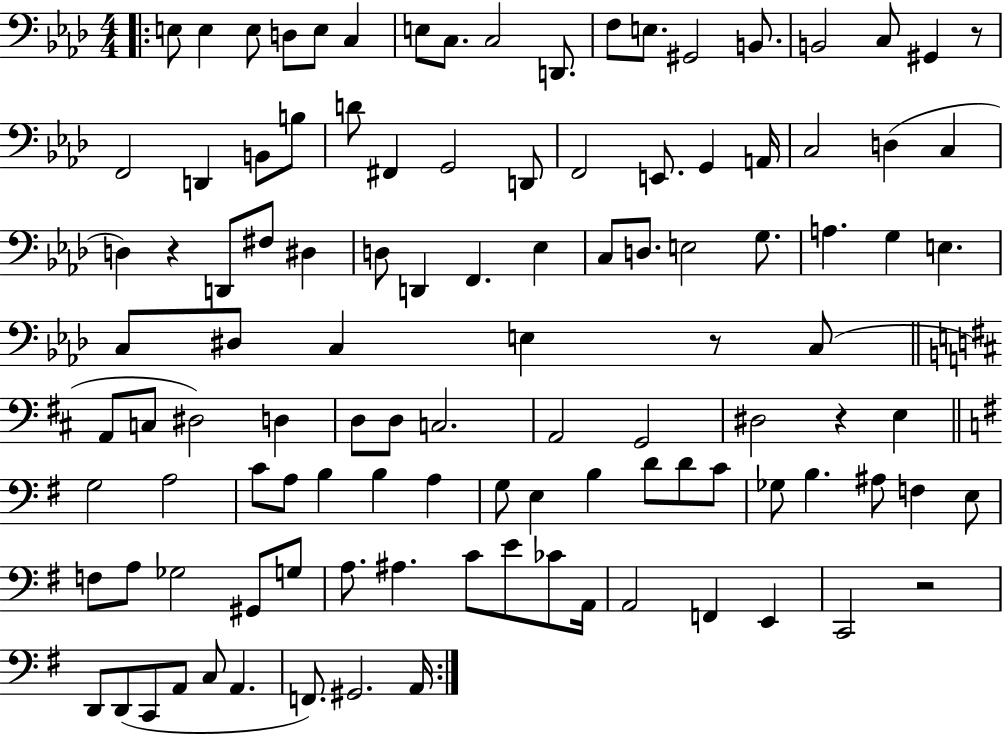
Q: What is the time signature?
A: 4/4